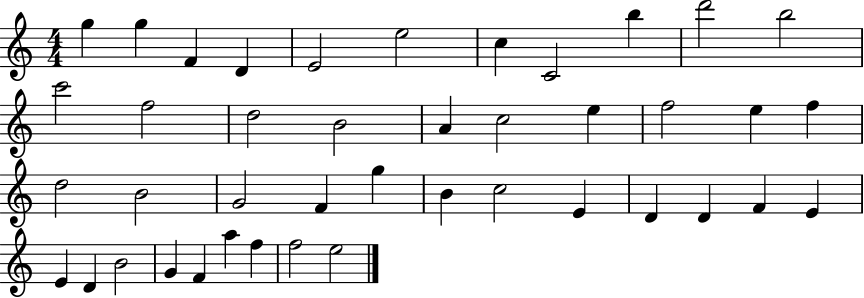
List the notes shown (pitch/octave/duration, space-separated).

G5/q G5/q F4/q D4/q E4/h E5/h C5/q C4/h B5/q D6/h B5/h C6/h F5/h D5/h B4/h A4/q C5/h E5/q F5/h E5/q F5/q D5/h B4/h G4/h F4/q G5/q B4/q C5/h E4/q D4/q D4/q F4/q E4/q E4/q D4/q B4/h G4/q F4/q A5/q F5/q F5/h E5/h